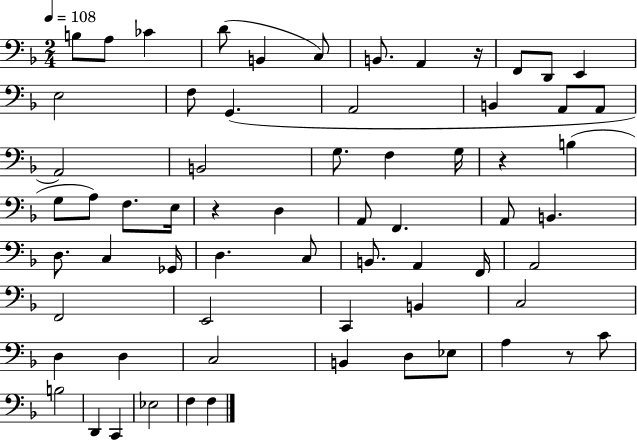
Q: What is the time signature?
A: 2/4